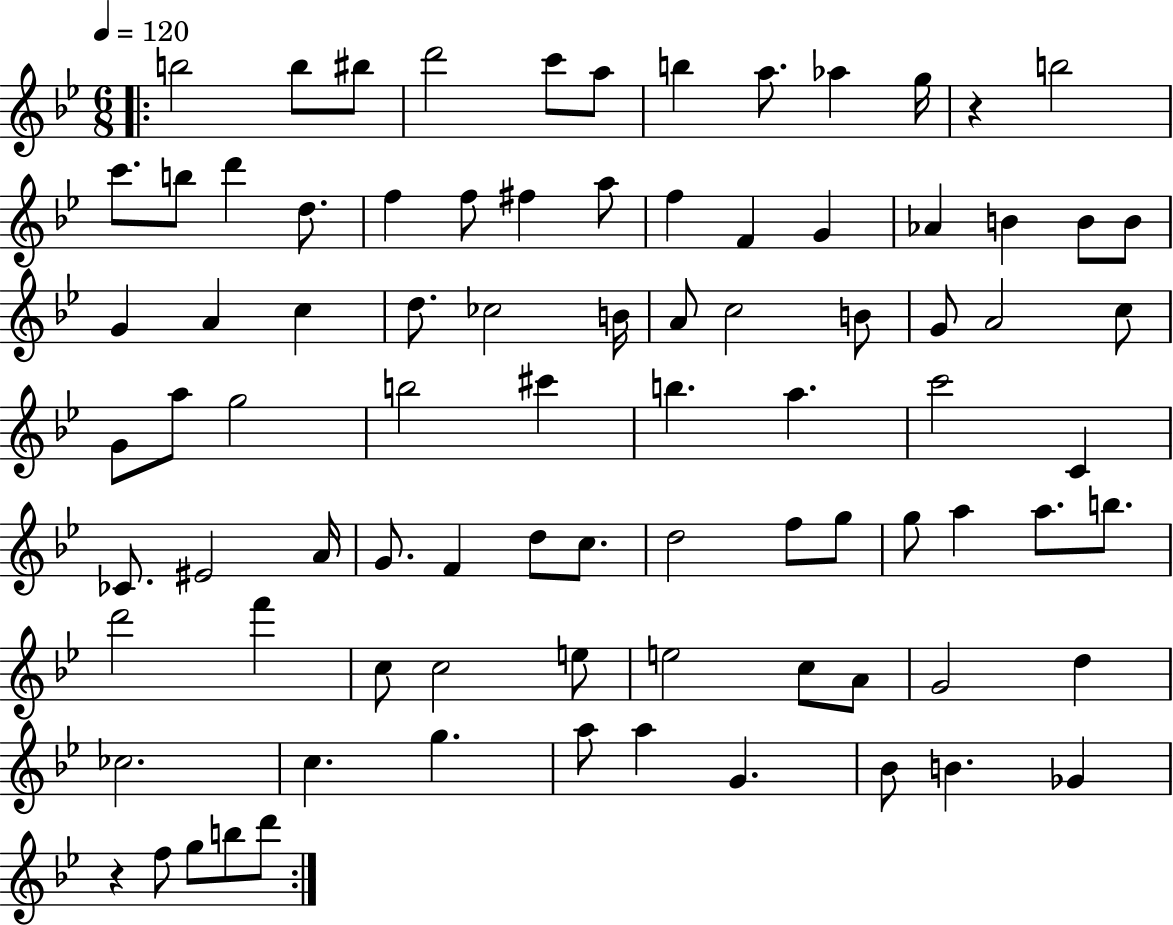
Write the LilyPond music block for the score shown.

{
  \clef treble
  \numericTimeSignature
  \time 6/8
  \key bes \major
  \tempo 4 = 120
  \repeat volta 2 { \bar ".|:" b''2 b''8 bis''8 | d'''2 c'''8 a''8 | b''4 a''8. aes''4 g''16 | r4 b''2 | \break c'''8. b''8 d'''4 d''8. | f''4 f''8 fis''4 a''8 | f''4 f'4 g'4 | aes'4 b'4 b'8 b'8 | \break g'4 a'4 c''4 | d''8. ces''2 b'16 | a'8 c''2 b'8 | g'8 a'2 c''8 | \break g'8 a''8 g''2 | b''2 cis'''4 | b''4. a''4. | c'''2 c'4 | \break ces'8. eis'2 a'16 | g'8. f'4 d''8 c''8. | d''2 f''8 g''8 | g''8 a''4 a''8. b''8. | \break d'''2 f'''4 | c''8 c''2 e''8 | e''2 c''8 a'8 | g'2 d''4 | \break ces''2. | c''4. g''4. | a''8 a''4 g'4. | bes'8 b'4. ges'4 | \break r4 f''8 g''8 b''8 d'''8 | }
}